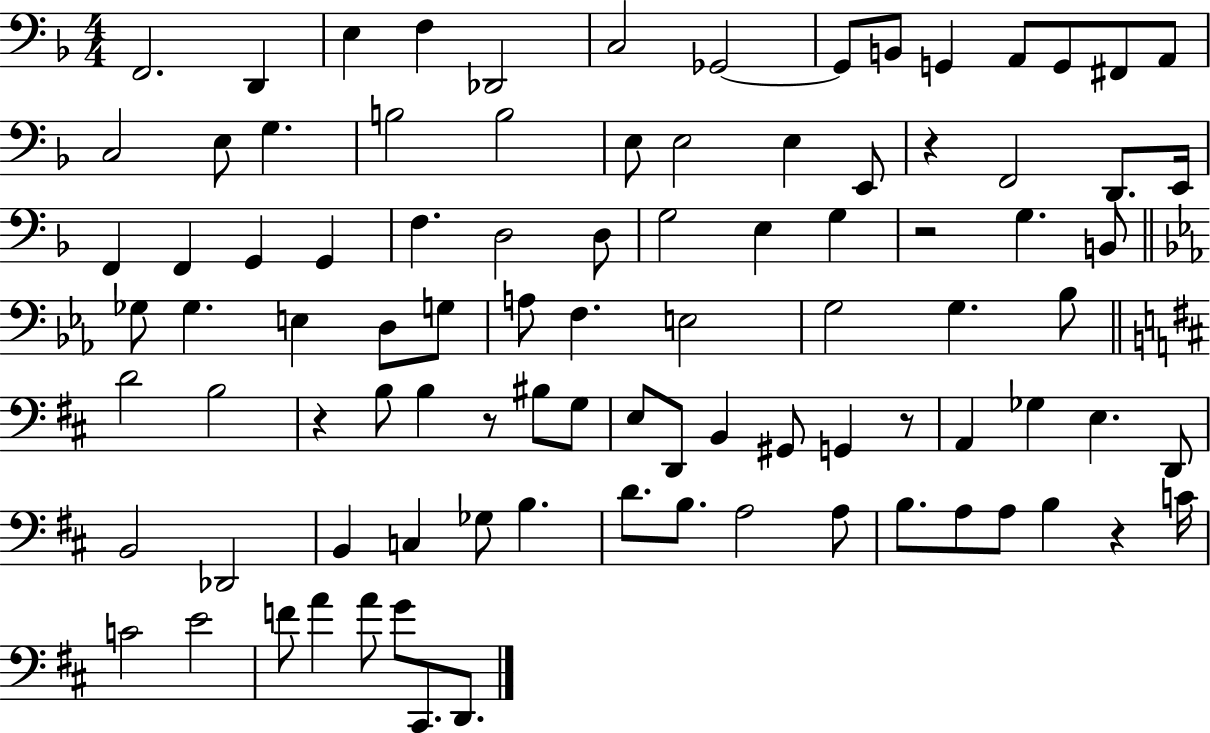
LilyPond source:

{
  \clef bass
  \numericTimeSignature
  \time 4/4
  \key f \major
  f,2. d,4 | e4 f4 des,2 | c2 ges,2~ | ges,8 b,8 g,4 a,8 g,8 fis,8 a,8 | \break c2 e8 g4. | b2 b2 | e8 e2 e4 e,8 | r4 f,2 d,8. e,16 | \break f,4 f,4 g,4 g,4 | f4. d2 d8 | g2 e4 g4 | r2 g4. b,8 | \break \bar "||" \break \key c \minor ges8 ges4. e4 d8 g8 | a8 f4. e2 | g2 g4. bes8 | \bar "||" \break \key b \minor d'2 b2 | r4 b8 b4 r8 bis8 g8 | e8 d,8 b,4 gis,8 g,4 r8 | a,4 ges4 e4. d,8 | \break b,2 des,2 | b,4 c4 ges8 b4. | d'8. b8. a2 a8 | b8. a8 a8 b4 r4 c'16 | \break c'2 e'2 | f'8 a'4 a'8 g'8 cis,8. d,8. | \bar "|."
}